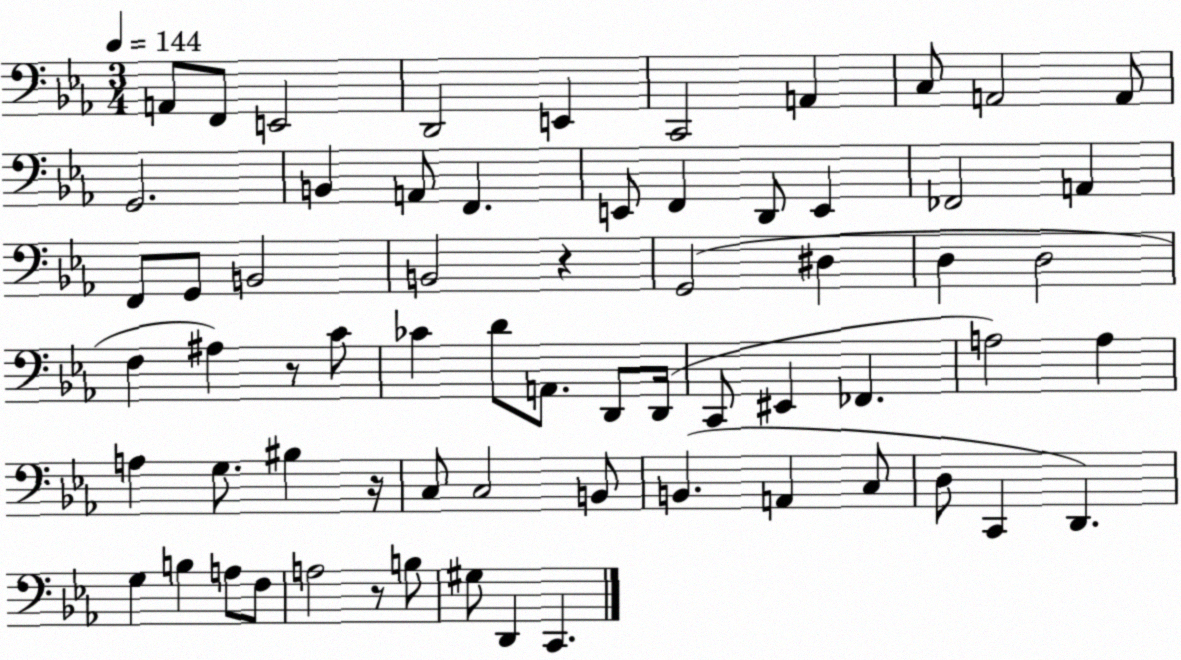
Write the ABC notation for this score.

X:1
T:
M:3/4
L:1/8
Q:1/4=144
K:Eb clef=bass
=A,, F,, =E,,4 | D,,4 =E,,2 | C,,4 =A,,2 | C, =A,,4 =A,, |
G,,6 | =B,,2 =A,, F,,3 | =E,, F,,2 D,, =E,,2 | _F,,4 =A,,2 |
F,, G,, =B,,4 | =B,,4 z2 | (G,,4 ^D,2 | D,2 D,4 |
F,2 ^A,2) z C | _C2 D =A,,3/2 D,, (D,,/2 | C,, ^E,,2 _F,,3 | =A,4) =A,2 |
=A,2 G,3/2 ^B,2 z/2 | C, C,4 =B,, | (=B,,3 =A,,2 C, | D, C,,2 D,,3) |
G,2 =B,2 =A, F, | =A,4 z =B, | ^G, D,,2 C,,3 |]